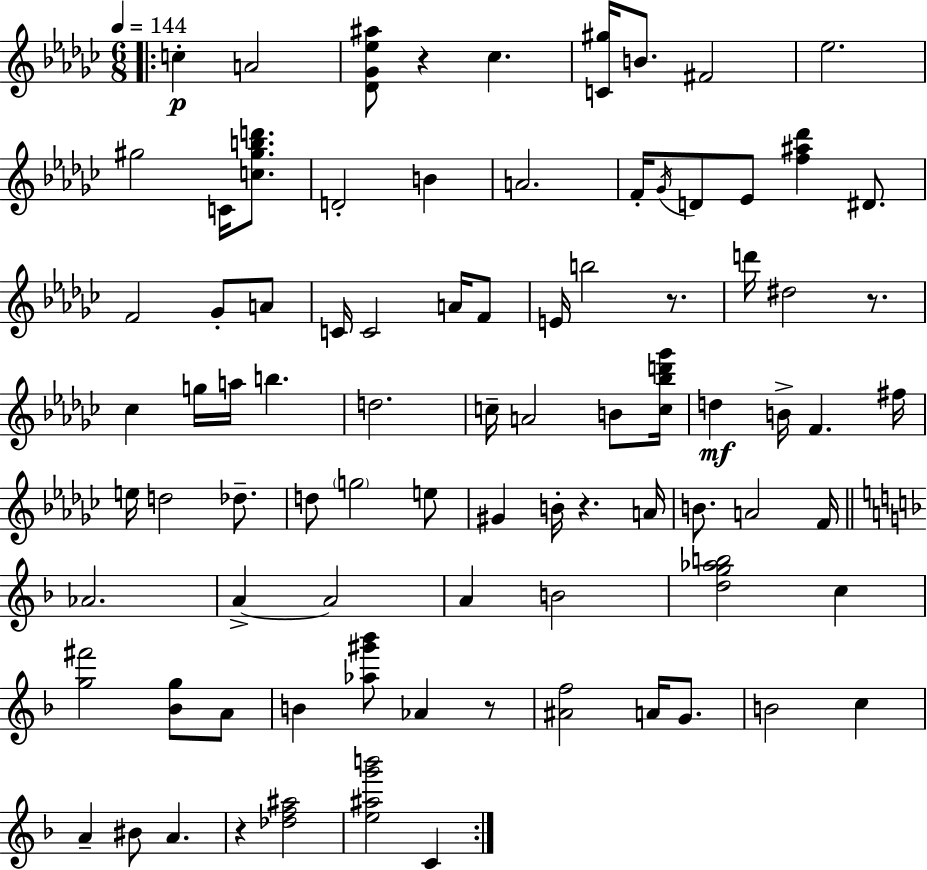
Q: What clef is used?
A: treble